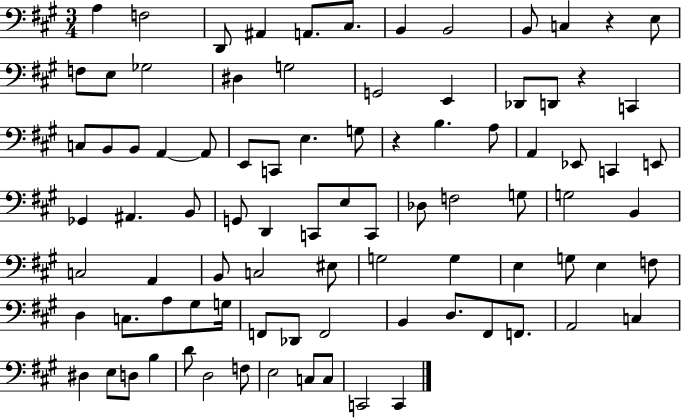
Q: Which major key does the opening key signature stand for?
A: A major